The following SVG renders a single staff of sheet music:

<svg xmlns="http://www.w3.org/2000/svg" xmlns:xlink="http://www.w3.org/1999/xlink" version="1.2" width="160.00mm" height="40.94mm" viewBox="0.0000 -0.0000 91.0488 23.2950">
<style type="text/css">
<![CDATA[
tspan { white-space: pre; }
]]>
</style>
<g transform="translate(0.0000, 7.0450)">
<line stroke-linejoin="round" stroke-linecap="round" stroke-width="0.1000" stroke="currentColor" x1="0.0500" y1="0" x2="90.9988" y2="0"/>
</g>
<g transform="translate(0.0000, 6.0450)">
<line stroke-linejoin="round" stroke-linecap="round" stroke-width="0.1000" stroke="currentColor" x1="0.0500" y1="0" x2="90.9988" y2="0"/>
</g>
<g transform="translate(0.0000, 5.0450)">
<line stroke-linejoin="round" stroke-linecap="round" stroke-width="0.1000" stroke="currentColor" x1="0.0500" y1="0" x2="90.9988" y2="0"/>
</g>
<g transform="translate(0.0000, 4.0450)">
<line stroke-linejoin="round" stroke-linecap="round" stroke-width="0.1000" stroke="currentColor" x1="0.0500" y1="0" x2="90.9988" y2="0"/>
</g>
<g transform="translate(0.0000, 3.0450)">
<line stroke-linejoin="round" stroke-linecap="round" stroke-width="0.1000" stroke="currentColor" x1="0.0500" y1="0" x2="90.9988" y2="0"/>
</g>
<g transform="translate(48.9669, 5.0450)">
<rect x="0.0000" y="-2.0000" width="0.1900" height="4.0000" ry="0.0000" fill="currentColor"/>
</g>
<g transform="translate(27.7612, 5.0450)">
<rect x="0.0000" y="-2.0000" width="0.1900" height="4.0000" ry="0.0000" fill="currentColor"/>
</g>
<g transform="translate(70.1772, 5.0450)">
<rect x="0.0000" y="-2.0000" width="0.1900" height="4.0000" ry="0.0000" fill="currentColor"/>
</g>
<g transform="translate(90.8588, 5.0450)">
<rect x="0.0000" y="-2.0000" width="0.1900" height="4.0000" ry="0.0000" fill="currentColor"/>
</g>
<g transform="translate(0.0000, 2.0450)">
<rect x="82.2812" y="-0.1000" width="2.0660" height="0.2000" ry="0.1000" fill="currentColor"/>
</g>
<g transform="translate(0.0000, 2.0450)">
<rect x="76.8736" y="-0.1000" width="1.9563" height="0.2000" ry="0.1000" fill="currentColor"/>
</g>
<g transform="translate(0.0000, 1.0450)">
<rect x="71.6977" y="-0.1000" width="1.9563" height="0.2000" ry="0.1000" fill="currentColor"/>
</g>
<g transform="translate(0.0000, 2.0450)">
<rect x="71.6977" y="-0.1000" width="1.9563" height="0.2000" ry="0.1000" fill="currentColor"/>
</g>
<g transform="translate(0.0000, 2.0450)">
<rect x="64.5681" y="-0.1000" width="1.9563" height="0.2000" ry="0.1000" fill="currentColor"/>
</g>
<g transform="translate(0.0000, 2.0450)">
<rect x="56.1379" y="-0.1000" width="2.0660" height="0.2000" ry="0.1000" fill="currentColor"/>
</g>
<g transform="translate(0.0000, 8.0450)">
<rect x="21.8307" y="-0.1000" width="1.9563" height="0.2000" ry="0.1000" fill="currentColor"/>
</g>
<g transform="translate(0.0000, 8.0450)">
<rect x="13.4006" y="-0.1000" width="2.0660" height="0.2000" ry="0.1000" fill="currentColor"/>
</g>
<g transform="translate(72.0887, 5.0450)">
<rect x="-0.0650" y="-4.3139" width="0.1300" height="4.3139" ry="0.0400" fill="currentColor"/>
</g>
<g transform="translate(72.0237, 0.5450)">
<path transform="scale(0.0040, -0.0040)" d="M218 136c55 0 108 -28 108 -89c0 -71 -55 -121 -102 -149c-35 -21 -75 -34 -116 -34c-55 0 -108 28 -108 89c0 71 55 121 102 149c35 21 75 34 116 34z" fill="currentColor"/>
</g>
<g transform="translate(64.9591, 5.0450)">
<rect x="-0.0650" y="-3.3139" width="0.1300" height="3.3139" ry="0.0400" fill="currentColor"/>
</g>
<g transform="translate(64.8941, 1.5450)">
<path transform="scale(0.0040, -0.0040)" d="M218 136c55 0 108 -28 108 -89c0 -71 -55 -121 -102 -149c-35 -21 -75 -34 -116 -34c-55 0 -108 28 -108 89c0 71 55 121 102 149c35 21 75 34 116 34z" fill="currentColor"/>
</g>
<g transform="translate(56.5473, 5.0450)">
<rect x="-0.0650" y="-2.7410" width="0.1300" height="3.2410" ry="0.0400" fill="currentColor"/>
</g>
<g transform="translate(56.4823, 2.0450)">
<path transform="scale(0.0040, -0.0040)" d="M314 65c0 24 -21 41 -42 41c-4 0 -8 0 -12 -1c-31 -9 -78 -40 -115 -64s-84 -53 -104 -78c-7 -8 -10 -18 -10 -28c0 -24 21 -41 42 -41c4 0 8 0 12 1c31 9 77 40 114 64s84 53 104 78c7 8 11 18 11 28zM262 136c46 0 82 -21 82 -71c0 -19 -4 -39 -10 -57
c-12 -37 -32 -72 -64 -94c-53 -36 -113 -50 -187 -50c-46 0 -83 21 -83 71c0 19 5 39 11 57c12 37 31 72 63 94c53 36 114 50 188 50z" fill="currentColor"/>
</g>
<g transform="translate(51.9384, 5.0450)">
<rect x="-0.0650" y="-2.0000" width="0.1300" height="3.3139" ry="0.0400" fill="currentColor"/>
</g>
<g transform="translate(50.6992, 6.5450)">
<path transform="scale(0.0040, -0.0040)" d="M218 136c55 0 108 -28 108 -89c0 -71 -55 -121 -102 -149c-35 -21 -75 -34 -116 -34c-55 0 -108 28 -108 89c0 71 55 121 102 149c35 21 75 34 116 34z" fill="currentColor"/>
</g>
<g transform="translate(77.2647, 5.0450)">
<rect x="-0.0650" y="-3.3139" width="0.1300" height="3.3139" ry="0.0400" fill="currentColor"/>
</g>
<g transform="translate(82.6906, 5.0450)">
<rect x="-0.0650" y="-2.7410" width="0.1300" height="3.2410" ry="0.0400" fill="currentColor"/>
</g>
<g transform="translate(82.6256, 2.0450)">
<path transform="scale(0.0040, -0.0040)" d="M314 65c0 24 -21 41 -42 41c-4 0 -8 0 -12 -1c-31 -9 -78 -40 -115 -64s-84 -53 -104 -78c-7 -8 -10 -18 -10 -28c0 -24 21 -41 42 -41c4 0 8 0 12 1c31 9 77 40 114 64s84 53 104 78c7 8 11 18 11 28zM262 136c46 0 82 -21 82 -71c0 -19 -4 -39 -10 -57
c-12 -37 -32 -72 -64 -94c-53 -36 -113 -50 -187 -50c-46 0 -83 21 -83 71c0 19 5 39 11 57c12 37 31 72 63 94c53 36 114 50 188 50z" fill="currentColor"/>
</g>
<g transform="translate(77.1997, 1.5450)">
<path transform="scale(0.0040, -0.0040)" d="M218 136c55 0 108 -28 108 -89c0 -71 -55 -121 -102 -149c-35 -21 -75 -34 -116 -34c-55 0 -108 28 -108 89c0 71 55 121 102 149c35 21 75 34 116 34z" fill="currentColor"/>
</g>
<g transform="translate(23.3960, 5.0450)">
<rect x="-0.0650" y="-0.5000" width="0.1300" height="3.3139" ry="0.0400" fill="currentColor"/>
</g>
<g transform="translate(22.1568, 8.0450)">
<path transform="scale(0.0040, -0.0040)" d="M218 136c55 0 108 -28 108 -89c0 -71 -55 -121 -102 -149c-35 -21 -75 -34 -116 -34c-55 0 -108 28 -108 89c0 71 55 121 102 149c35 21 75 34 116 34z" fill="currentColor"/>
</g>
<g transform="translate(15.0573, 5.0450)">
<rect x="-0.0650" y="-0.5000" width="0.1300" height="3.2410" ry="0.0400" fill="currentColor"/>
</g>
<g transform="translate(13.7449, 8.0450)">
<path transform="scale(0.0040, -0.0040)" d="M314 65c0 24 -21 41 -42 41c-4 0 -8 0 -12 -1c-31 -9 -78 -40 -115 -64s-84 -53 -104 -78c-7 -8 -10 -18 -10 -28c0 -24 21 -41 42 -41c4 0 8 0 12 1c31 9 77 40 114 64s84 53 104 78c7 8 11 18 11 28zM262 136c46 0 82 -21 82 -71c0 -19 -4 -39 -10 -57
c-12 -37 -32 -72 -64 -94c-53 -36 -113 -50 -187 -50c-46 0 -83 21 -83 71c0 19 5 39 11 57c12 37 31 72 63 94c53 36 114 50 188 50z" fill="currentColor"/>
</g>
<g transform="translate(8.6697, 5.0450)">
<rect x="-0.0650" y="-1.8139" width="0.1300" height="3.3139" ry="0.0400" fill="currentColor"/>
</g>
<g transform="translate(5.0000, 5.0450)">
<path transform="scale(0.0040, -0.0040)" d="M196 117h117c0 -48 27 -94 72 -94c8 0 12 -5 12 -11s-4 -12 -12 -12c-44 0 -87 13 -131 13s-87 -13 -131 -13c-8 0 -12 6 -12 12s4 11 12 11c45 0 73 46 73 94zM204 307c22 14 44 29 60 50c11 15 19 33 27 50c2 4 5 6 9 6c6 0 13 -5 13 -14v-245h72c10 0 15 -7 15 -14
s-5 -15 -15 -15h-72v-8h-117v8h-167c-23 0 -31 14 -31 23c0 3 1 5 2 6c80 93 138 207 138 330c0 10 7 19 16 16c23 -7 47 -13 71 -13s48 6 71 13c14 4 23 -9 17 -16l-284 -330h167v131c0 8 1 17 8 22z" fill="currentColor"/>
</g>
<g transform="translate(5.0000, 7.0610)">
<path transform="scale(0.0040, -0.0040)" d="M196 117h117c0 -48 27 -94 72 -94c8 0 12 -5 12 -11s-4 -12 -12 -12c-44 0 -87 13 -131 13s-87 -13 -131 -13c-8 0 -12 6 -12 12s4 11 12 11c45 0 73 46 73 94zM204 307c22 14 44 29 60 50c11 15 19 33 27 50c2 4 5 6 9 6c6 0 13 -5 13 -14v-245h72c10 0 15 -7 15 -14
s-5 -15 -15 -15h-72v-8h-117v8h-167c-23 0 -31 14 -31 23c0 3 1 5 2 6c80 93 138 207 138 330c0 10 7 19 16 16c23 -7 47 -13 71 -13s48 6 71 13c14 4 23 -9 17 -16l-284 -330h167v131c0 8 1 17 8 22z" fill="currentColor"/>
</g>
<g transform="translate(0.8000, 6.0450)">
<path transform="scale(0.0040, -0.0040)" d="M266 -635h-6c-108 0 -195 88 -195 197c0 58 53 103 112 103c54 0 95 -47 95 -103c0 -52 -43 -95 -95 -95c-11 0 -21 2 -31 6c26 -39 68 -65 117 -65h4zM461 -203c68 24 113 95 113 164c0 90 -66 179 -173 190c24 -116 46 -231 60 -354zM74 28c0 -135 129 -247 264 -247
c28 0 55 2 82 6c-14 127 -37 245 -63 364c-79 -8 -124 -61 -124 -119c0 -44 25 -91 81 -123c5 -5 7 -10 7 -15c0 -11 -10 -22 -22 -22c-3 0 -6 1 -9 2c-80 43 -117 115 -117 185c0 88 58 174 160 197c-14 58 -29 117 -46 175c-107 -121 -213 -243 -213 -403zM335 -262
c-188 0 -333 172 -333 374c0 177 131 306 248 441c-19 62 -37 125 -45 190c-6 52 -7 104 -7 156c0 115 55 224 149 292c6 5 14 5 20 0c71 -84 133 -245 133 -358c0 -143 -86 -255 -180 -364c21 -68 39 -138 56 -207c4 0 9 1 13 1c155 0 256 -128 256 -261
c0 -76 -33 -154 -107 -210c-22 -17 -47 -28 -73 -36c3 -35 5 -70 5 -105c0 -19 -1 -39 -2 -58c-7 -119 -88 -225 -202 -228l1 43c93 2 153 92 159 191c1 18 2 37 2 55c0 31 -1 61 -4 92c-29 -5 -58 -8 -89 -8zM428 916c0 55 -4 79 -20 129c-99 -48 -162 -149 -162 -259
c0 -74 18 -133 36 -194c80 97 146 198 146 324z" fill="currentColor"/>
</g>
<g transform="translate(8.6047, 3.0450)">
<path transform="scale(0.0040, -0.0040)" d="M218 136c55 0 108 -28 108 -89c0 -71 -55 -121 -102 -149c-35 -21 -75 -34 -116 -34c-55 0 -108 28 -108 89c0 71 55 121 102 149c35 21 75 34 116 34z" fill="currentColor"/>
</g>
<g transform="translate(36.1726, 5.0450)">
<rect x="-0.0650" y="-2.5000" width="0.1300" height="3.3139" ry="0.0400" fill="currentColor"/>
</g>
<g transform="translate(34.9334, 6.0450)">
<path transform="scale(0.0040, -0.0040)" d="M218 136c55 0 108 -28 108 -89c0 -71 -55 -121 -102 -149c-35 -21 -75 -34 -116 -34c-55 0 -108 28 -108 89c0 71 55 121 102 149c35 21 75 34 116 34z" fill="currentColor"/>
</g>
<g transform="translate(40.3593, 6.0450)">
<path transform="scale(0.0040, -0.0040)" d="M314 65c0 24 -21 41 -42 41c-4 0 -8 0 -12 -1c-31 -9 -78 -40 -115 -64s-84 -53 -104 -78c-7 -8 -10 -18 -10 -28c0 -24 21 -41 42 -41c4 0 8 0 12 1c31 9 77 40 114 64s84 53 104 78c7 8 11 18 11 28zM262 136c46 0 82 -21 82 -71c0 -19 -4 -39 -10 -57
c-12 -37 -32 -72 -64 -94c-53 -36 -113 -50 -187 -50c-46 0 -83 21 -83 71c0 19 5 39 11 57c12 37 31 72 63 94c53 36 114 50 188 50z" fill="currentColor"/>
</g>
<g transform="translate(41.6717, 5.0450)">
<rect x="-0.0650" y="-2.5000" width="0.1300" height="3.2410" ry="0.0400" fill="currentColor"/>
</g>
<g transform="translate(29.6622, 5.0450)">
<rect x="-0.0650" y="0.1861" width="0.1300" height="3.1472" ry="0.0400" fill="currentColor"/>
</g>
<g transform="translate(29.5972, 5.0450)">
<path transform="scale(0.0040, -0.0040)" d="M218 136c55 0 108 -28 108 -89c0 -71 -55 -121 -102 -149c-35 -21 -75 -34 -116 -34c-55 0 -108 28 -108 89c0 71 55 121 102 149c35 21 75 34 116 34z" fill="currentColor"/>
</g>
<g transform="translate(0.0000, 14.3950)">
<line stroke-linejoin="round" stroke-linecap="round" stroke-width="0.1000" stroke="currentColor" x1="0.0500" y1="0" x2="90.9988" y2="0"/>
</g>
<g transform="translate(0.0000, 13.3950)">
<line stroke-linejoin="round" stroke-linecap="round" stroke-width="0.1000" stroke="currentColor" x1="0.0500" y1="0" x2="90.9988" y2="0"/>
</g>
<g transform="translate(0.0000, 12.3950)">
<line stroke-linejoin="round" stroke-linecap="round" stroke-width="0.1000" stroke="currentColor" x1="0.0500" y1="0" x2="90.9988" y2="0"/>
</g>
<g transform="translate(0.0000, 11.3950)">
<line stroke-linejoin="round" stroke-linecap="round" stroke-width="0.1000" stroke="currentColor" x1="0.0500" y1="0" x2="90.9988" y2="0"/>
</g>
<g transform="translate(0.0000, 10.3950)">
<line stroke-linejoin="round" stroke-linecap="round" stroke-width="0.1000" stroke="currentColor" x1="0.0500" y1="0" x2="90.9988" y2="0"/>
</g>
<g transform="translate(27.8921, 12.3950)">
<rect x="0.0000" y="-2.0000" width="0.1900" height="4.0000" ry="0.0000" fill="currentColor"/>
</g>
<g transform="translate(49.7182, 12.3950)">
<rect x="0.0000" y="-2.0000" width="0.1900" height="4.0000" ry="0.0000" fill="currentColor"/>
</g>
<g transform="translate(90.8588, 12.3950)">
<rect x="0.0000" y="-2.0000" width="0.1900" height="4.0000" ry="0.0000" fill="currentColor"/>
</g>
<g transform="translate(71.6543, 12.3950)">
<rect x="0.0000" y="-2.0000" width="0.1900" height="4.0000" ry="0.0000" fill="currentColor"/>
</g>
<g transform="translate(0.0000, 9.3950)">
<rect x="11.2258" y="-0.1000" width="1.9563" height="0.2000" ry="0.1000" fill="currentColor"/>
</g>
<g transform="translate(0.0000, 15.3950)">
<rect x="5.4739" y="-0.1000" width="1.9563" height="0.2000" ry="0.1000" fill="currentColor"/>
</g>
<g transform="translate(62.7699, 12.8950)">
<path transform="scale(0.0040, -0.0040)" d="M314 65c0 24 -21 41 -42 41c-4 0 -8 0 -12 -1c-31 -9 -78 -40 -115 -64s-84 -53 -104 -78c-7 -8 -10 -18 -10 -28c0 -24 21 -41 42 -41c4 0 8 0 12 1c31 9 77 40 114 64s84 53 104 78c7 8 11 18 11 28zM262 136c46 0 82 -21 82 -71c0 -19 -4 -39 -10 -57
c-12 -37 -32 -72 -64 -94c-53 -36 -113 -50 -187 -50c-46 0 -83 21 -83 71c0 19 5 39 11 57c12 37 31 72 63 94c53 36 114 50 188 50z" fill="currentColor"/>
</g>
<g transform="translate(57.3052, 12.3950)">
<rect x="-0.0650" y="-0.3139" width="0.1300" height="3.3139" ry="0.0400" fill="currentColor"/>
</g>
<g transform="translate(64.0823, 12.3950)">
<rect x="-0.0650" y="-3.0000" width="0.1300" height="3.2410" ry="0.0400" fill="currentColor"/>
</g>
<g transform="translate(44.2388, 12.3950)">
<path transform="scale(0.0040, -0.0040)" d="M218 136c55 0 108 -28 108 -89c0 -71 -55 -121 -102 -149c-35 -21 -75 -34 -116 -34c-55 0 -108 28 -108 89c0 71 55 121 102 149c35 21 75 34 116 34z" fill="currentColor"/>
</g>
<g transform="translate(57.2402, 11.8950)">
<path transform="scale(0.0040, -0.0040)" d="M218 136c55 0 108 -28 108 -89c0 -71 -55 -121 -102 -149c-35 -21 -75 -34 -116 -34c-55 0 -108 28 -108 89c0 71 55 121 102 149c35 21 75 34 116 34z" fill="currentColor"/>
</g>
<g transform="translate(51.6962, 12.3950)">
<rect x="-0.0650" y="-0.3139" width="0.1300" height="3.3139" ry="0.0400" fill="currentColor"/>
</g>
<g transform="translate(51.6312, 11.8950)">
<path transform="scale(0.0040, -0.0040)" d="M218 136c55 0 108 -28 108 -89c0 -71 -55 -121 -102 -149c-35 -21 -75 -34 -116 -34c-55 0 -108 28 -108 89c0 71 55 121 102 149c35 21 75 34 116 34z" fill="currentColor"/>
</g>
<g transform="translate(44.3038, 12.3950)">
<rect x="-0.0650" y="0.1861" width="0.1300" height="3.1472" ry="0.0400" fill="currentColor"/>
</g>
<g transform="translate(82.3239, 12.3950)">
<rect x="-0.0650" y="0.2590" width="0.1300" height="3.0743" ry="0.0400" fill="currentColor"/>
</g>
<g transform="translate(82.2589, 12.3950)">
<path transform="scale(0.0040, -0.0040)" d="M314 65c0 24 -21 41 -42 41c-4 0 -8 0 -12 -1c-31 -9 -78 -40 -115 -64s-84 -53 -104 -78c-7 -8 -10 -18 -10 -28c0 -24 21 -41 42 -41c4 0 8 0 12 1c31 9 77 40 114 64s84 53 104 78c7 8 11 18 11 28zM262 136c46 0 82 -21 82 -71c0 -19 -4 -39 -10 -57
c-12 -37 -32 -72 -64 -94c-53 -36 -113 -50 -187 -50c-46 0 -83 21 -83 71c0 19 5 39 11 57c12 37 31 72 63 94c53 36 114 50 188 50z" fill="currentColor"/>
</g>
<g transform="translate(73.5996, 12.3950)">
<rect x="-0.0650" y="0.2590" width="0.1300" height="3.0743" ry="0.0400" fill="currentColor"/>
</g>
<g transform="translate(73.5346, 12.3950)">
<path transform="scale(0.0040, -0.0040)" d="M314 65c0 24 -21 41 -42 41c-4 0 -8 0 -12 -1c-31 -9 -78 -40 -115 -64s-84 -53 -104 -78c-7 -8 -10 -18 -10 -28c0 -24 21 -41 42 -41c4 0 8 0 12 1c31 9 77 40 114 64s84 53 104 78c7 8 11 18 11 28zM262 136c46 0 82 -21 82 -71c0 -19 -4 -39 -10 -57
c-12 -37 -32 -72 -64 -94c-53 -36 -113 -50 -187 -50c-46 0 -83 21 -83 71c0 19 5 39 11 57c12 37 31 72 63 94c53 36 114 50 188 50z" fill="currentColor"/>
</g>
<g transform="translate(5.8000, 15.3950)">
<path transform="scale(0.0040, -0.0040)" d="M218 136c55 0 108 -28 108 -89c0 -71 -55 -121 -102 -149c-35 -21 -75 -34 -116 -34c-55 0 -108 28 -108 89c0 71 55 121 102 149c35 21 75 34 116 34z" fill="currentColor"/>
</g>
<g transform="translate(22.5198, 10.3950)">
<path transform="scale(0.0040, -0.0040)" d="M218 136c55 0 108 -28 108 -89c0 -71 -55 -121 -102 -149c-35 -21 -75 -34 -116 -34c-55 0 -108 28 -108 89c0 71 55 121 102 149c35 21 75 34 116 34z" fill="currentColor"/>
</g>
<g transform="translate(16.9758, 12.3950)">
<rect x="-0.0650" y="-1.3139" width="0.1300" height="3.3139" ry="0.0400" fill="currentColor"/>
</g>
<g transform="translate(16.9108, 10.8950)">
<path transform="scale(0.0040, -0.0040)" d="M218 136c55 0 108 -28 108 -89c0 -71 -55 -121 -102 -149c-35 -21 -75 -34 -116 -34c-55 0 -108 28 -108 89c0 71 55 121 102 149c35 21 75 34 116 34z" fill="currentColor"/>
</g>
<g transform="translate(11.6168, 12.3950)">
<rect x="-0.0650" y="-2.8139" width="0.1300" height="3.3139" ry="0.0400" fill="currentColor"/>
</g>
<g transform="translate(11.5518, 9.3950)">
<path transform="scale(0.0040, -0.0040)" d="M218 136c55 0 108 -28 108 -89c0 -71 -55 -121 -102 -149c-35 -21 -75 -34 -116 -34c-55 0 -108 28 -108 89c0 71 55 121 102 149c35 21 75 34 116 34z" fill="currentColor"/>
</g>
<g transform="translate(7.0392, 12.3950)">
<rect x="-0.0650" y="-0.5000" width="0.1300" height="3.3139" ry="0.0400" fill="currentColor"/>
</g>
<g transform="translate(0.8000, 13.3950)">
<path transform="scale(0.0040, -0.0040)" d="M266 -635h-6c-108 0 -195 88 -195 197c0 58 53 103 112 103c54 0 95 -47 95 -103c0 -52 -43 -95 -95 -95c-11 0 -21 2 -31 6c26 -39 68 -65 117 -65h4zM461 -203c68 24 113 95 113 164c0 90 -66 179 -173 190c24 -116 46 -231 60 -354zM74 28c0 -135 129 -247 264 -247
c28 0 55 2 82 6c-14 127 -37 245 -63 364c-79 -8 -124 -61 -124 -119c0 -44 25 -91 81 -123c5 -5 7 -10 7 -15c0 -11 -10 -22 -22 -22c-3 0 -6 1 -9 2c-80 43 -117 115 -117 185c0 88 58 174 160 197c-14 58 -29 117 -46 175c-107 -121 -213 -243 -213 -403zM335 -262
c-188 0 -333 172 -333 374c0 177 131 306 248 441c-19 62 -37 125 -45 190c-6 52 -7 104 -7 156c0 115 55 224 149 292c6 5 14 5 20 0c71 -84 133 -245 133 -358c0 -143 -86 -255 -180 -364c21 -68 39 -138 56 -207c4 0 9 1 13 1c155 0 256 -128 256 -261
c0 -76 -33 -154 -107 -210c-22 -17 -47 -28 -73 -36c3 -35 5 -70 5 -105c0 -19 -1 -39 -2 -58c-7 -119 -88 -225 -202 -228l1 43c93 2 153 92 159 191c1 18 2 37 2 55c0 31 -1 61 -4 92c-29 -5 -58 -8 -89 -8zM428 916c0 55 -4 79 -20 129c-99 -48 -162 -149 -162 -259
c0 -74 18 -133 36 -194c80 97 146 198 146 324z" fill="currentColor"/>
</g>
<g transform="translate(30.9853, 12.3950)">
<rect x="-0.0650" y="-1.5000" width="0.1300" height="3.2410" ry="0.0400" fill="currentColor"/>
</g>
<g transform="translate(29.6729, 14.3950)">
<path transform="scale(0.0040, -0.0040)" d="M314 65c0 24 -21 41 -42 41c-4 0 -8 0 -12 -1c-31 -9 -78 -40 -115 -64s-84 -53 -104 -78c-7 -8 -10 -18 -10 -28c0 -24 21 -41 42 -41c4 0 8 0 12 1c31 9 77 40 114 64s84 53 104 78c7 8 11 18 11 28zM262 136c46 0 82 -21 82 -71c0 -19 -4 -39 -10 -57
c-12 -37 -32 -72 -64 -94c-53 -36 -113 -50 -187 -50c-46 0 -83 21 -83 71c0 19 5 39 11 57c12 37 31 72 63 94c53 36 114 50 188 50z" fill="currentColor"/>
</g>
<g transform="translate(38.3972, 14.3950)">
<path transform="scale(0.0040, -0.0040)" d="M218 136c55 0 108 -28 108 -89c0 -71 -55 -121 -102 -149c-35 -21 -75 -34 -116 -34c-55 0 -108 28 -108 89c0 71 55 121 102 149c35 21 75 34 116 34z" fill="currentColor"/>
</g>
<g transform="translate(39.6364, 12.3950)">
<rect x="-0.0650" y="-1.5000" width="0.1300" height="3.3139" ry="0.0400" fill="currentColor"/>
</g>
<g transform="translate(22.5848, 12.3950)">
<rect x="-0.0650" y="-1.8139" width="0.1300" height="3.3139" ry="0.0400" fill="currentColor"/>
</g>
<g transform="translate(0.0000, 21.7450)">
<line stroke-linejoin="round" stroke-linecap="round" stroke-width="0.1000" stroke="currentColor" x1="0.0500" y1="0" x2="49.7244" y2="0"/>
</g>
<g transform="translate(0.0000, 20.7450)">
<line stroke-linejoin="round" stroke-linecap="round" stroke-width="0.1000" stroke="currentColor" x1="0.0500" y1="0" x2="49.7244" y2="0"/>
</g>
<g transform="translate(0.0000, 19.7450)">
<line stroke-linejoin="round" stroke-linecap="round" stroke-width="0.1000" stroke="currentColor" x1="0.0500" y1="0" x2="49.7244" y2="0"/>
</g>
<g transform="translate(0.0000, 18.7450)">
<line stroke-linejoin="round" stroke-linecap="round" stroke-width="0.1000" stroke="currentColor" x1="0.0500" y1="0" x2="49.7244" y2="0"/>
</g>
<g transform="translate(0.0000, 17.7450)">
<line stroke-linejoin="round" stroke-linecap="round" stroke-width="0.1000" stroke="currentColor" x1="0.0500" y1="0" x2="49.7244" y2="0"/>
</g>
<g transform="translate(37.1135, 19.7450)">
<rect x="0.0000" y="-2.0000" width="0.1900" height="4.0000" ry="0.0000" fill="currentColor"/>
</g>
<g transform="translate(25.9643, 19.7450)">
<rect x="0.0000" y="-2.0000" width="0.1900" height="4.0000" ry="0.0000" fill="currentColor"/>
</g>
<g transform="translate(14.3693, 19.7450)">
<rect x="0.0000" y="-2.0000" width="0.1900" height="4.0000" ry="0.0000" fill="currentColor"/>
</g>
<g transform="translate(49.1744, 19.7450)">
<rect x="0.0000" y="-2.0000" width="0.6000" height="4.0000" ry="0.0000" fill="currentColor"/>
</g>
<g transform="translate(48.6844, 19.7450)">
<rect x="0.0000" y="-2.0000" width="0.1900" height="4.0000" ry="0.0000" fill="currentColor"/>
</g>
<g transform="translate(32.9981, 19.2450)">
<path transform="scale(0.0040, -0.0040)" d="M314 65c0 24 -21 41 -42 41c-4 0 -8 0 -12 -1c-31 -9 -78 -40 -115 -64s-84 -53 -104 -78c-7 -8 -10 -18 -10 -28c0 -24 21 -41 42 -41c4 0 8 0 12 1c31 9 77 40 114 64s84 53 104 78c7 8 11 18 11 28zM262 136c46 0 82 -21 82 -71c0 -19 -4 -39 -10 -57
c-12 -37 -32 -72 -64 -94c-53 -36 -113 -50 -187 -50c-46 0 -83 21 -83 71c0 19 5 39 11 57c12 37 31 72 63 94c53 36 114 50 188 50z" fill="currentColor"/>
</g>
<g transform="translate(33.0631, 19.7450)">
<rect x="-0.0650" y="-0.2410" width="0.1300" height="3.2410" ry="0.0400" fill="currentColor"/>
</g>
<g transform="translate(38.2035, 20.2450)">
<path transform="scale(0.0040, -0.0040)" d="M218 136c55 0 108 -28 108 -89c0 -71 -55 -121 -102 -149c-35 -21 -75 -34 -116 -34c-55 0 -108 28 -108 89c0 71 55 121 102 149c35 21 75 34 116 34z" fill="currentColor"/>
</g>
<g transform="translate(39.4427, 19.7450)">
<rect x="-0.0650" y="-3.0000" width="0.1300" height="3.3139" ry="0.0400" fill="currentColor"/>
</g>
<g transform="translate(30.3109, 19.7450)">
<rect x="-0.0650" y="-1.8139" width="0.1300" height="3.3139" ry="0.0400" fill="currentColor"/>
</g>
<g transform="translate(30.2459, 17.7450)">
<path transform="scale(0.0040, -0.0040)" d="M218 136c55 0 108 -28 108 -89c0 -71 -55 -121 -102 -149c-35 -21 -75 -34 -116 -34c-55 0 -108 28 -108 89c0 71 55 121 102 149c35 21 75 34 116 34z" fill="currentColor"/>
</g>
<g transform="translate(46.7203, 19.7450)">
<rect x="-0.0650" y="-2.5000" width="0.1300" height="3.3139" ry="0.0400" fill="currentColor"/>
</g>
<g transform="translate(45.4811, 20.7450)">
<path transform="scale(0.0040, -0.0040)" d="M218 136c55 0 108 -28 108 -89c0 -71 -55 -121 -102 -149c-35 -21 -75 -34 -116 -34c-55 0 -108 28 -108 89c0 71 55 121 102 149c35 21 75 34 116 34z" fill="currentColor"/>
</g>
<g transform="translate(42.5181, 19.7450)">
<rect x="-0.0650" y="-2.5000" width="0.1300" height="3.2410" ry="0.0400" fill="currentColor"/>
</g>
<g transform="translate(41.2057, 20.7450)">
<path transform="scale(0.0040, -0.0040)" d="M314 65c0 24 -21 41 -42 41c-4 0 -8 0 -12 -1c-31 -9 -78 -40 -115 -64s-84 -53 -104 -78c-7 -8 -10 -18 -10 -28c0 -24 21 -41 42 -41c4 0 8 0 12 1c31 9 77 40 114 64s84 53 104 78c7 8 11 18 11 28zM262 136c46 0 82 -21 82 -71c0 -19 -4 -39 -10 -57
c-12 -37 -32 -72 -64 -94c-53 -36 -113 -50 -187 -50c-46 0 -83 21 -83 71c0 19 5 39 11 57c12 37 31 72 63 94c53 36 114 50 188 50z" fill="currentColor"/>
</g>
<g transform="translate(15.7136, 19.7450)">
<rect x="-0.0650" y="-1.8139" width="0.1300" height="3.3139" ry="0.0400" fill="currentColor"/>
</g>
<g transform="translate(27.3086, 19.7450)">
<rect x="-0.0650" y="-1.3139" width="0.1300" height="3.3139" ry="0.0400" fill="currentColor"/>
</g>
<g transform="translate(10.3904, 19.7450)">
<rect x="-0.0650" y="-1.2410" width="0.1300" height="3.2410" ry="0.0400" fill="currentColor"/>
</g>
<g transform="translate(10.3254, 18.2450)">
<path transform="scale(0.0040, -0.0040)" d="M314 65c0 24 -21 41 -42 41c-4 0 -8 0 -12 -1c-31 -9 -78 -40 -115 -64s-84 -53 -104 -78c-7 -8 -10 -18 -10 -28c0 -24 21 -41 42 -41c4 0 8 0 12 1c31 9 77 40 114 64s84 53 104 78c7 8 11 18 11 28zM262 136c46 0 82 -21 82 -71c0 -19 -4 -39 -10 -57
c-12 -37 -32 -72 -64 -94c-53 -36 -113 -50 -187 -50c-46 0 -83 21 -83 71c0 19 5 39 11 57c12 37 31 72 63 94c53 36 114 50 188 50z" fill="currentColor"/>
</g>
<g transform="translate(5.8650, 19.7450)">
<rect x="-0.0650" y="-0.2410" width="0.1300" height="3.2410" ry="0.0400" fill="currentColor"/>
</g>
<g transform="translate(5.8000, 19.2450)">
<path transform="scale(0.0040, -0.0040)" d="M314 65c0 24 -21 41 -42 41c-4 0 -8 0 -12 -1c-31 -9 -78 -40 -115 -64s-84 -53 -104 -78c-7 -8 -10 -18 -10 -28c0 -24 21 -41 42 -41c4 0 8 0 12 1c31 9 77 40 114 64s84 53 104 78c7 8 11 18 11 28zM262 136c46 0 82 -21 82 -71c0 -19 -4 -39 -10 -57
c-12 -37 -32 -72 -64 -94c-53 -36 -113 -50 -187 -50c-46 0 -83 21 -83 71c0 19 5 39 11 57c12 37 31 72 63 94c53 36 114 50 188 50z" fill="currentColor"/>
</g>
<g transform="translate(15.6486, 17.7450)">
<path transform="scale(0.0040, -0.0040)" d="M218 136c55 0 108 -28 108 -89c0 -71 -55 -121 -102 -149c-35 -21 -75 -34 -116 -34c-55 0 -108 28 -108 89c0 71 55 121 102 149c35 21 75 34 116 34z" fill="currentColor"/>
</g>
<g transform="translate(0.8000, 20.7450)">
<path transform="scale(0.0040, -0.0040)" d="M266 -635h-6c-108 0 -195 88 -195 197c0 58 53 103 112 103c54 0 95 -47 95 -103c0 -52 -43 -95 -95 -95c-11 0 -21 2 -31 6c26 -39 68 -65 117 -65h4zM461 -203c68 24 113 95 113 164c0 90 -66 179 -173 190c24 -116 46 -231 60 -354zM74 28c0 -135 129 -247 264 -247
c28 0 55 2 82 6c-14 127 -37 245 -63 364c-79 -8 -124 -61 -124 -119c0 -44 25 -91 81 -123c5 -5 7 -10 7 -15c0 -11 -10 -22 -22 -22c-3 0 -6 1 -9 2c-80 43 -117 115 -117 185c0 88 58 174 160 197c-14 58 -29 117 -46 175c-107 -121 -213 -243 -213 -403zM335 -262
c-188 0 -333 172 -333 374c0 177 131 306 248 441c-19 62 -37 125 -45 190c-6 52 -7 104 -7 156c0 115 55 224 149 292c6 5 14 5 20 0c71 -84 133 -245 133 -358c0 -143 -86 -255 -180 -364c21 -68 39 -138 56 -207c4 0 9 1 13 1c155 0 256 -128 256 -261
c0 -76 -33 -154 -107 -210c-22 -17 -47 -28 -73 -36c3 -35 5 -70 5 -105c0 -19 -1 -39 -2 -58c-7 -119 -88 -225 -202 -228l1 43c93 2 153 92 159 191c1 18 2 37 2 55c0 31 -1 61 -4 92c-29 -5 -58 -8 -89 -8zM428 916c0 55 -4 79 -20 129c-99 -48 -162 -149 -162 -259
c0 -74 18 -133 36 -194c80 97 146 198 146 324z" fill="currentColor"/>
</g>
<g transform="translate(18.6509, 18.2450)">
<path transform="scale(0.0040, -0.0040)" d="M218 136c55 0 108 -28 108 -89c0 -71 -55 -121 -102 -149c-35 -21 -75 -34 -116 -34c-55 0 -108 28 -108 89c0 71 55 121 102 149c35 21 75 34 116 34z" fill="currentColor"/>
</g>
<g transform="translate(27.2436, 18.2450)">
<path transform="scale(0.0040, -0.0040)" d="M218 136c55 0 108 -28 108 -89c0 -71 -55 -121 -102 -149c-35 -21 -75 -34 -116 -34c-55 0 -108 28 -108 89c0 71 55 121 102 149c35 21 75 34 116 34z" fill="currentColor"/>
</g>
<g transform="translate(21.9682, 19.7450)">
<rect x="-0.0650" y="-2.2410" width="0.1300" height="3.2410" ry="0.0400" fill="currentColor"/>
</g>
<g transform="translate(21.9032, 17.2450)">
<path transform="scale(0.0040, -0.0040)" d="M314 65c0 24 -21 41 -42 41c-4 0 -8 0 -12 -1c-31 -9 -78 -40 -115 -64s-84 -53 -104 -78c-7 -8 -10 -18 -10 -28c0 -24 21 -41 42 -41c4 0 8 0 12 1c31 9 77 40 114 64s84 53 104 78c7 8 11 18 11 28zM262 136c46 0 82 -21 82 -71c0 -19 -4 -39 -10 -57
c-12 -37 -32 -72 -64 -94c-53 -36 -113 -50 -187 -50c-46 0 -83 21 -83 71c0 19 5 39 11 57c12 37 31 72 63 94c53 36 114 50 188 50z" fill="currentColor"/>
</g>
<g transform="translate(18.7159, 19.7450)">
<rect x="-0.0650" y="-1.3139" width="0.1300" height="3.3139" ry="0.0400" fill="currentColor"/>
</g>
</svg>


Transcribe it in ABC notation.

X:1
T:
M:4/4
L:1/8
K:C
f2 C4 C2 | B2 G2 G4 | F2 a4 b2 | d'2 b2 a4 |
C2 a2 e2 f2 | E4 E2 B2 | c2 c2 A4 | B4 B4 |
c4 e4 | f2 e2 g4 | e2 f2 c4 | A2 G4 G2 |]